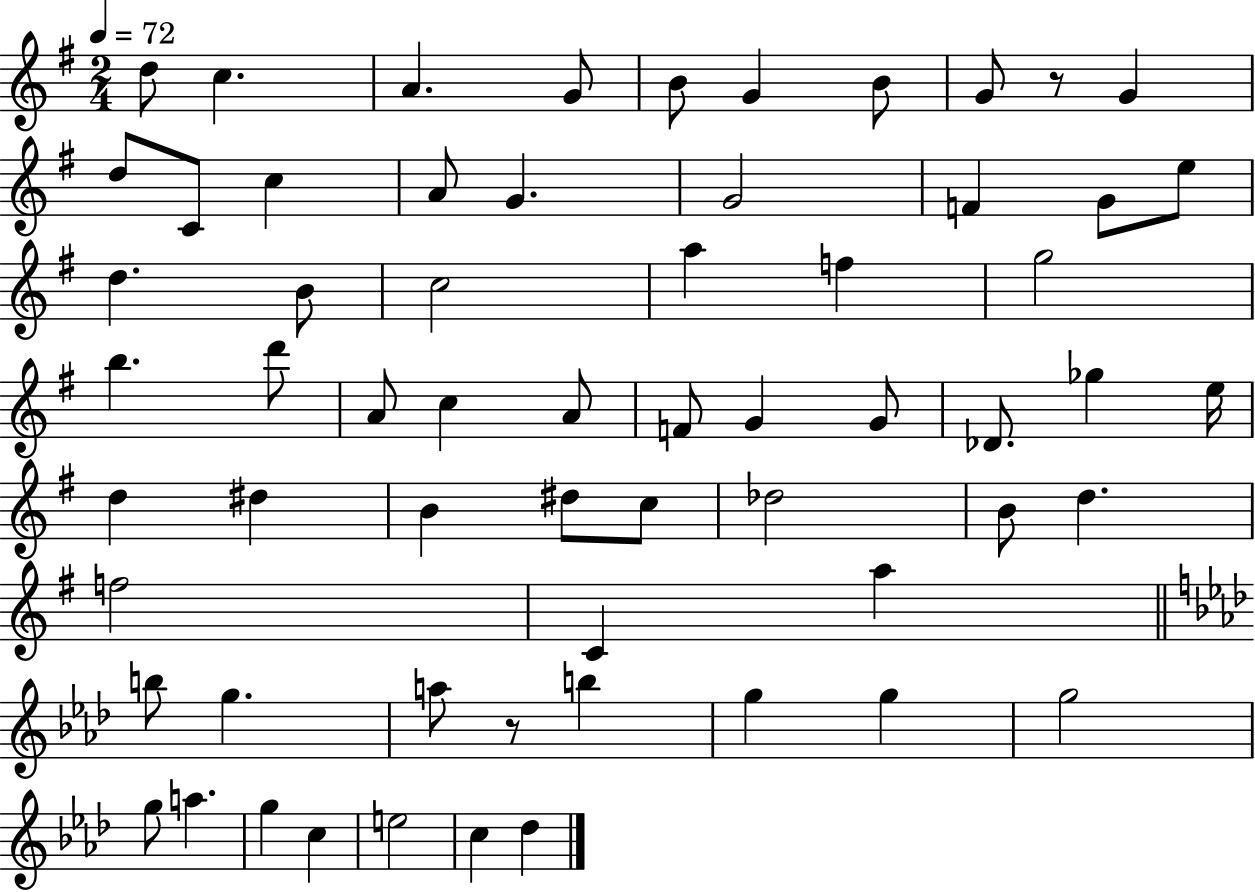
{
  \clef treble
  \numericTimeSignature
  \time 2/4
  \key g \major
  \tempo 4 = 72
  d''8 c''4. | a'4. g'8 | b'8 g'4 b'8 | g'8 r8 g'4 | \break d''8 c'8 c''4 | a'8 g'4. | g'2 | f'4 g'8 e''8 | \break d''4. b'8 | c''2 | a''4 f''4 | g''2 | \break b''4. d'''8 | a'8 c''4 a'8 | f'8 g'4 g'8 | des'8. ges''4 e''16 | \break d''4 dis''4 | b'4 dis''8 c''8 | des''2 | b'8 d''4. | \break f''2 | c'4 a''4 | \bar "||" \break \key f \minor b''8 g''4. | a''8 r8 b''4 | g''4 g''4 | g''2 | \break g''8 a''4. | g''4 c''4 | e''2 | c''4 des''4 | \break \bar "|."
}